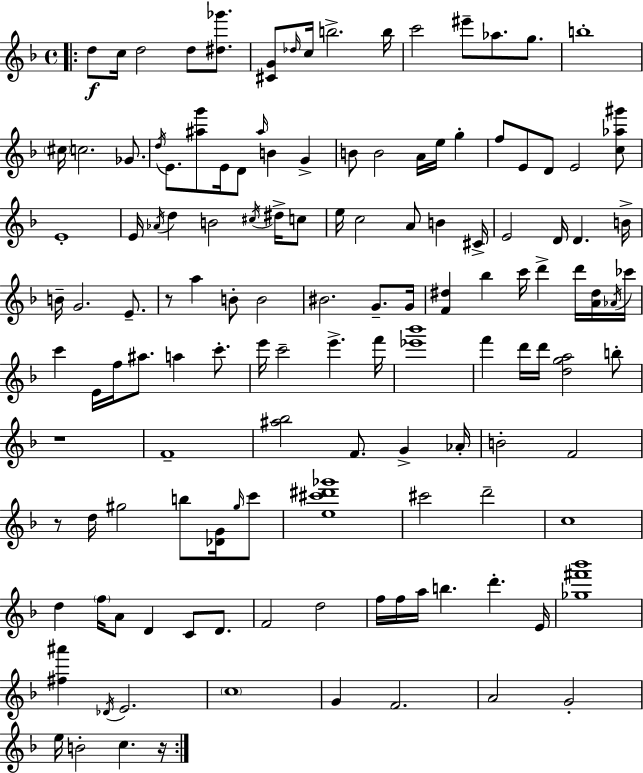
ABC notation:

X:1
T:
M:C
L:1/8
K:Dm
|: !f!d c/2 d4 d [^d_g']3/2 | [^CG] {_d/2} =c/2 !accent!=b6 =b/2 | c'4 !tenuto!^e' _a3/2 g3/2 | .=b8 |
^c/2 =c6 _G3/2 | {/d/2} E3/2 [^ag'] E/2 D {^a/2} =B2 !accent!G2 | =B =B4 A/2 e/2 .g2 | f E D E4 [c_a^g'] |
.E8 | E/2 {/_A/2} d2 =B4 {/^c/2} !accent!^d/2 =c | e/2 c4 A =B2 !accent!^C/2 | E4 D/2 D3 !accent!=B/2 |
!tenuto!=B/2 G6 !tenuto!E3/2 | z a2 .=B =B4 | ^B6 !tenuto!G3/2 G/2 | [F^d]2 b2 c'/2 !accent!=d'2 =d'/2 [A^d]/2 {/_A/2} _c'/2 |
c'2 E/2 f/2 ^a3/2 =a2 .c'3/2 | e'/2 !tenuto!c'4 !accent!e'3 f'/2 | [_e'b']8 | f'2 d'/2 d'/2 [dga]4 .=b |
z8 | !tenuto!F8 | [^ab]4 F3/2 !accent!G2 ._A/2 | .=B4 F4 |
z d/2 ^g4 =b [_D=G]/2 {^g/2} c' | [e^c'^d'_g']8 | ^c'4 !tenuto!d'4 | c8 |
d2 f/2 A D2 C D3/2 | F4 d4 | f/2 f/2 a/2 =b3 .d'3 E/2 | [_g^f'b']8 |
[^f^a']2 {/_D/2} E6 | c8 | G2 F6 | A4 .G4 |
e/2 .=B4 c3 z/2 :|